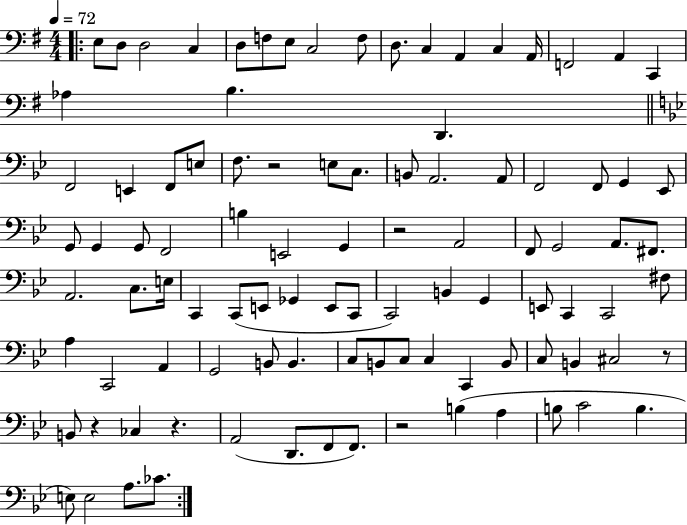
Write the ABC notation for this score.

X:1
T:
M:4/4
L:1/8
Q:1/4=72
K:G clef=bass
|: E, D, D,4 C,2 | D, =F, E, C,4 =F, | D,3/2 C,2 A,,2 C,2 A,,/2 | =F,,4 A,,2 C,,2 |
_A,2 B,3 D,,3 ||
K:Gm clef=bass
F,,4 =E,,2 F,, =E, | F,3/2 z4 =E, C,3/2 | =B,, A,,6 A,, | F,,4 F,, G,,2 E,, |
G,, G,,2 G,, F,,4 | =B,2 =E,,4 G,,2 | z4 A,,4 | F,, G,,4 A,,3/2 ^F,,3/2 |
A,,6 C,3/2 =E,/2 | C,,2 (C,, =E,, _G,,2 =E,, C,, | C,,4) =B,,2 G,,2 | =E,, C,,2 C,,4 ^F, |
A,2 C,,4 A,,2 | G,,4 =B,, =B,,3 | C, =B,, C, C,2 C,,2 =B,, | C, =B,,2 ^C,4 z |
=B,, z2 _C,2 z3 | (A,,4 D,,3/2 F,, F,,3/2) | z4 (=B,2 A,2 | =B, C4 =B,3 |
=E,) =E,4 A,3/2 _C3/2 :|